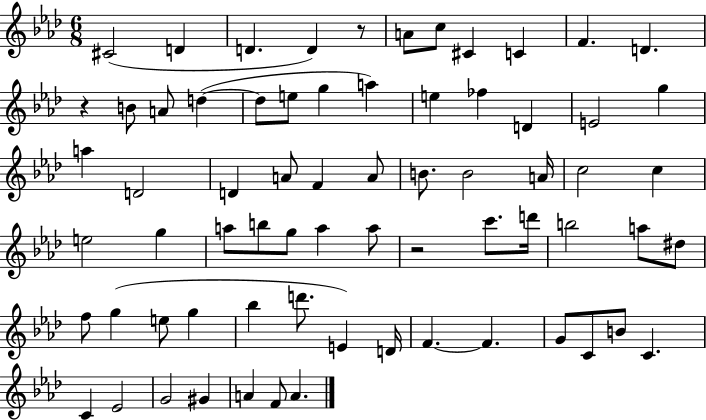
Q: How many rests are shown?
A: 3